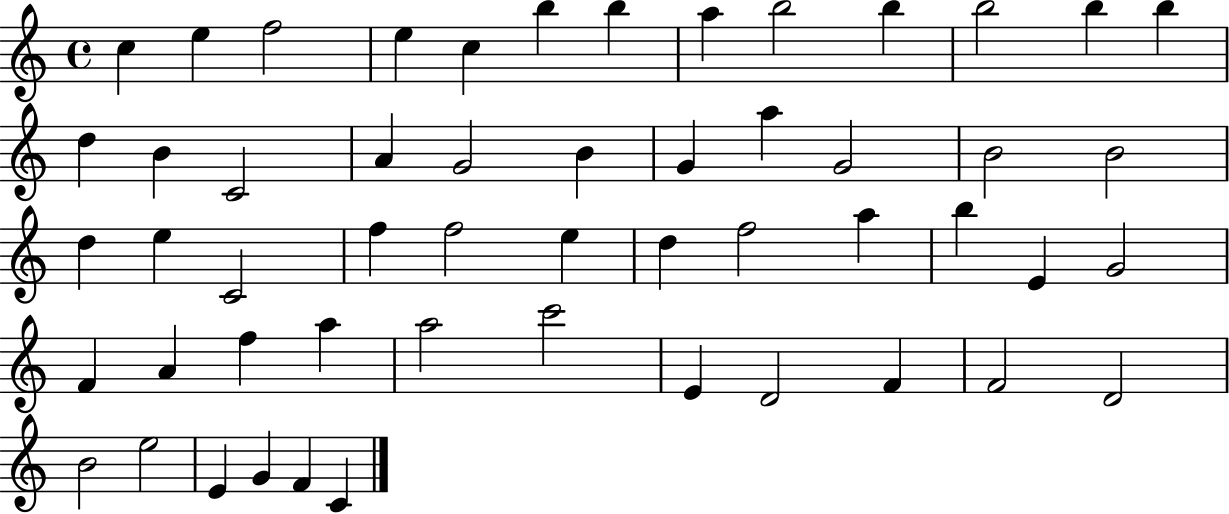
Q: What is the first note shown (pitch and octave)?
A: C5